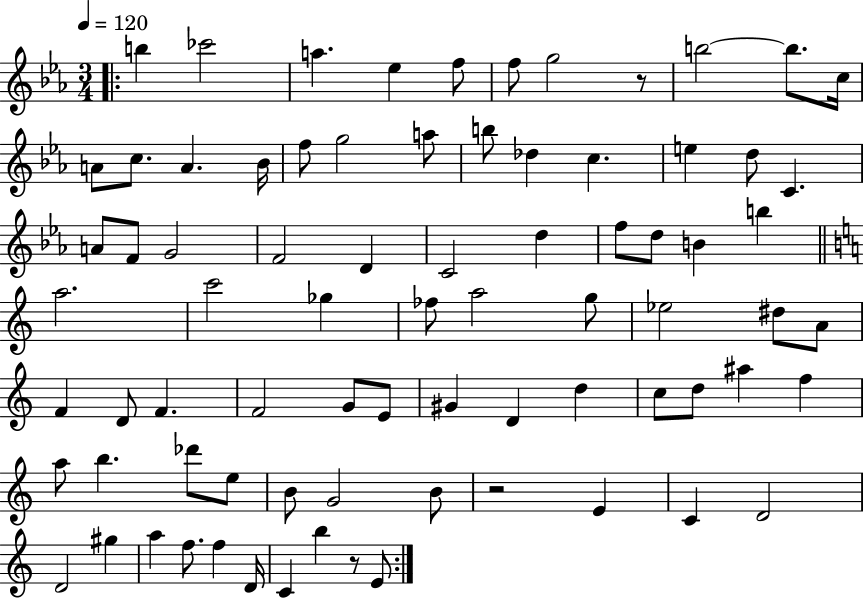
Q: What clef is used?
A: treble